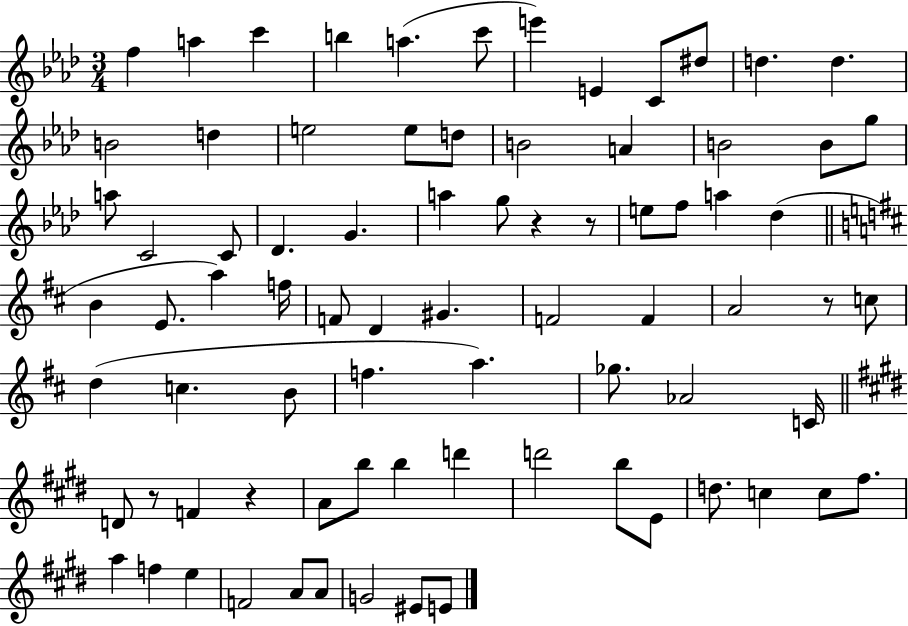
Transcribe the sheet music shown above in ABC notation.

X:1
T:
M:3/4
L:1/8
K:Ab
f2 =a2 c'2 | =b2 (=a3 c' | =e'2) =E2 C ^d | =d3 =d3 |
=B4 =d2 | =e4 =e =d | =B4 =A2 | =B4 =B g |
=a C4 C | D3 G3 | =a2 g z2 z | =e f =a2 (d2 ||
K:D
B2 E3/2 a2) =f/2 | =F D2 ^G3 | =F4 =F2 | A4 z =c |
(d2 =c3 B | =f3 a3) | _g3/2 _A4 =C/2 ||
K:E
=D z =F2 z2 | A b b2 =d'2 | =d'4 b E | =d3/2 =c2 =c f3/2 |
a2 =f2 e2 | =F4 A A | =G4 ^E =E |]